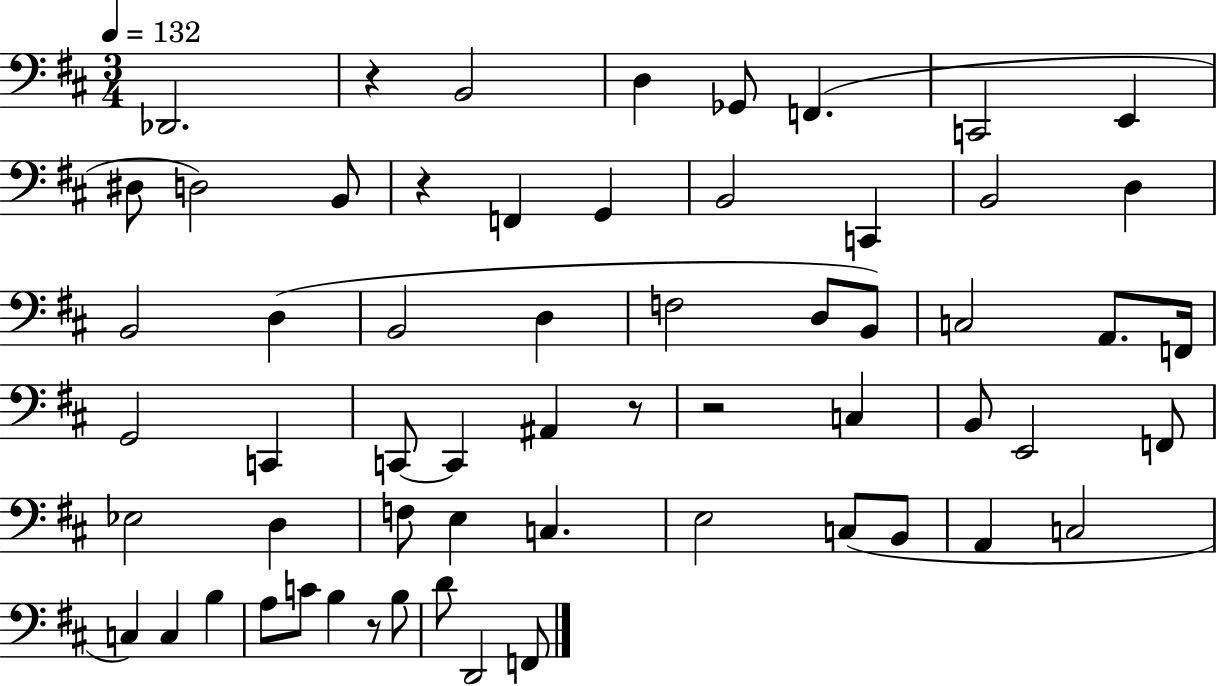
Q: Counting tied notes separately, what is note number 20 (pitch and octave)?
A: D3